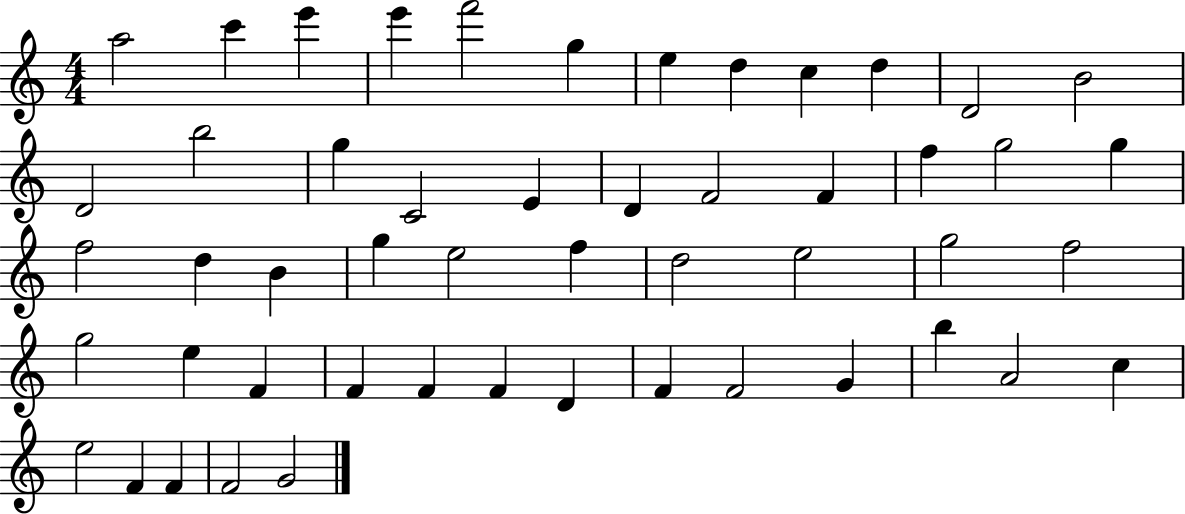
X:1
T:
M:4/4
L:1/8
K:C
a4 c'2 e'2 | e'2 f'4 g2 | e2 d2 c2 d2 | D4 B4 |
D4 b4 | g2 C4 E2 | D2 F4 F2 | f2 g4 g2 |
f4 d2 B2 | g2 e4 f2 | d4 e4 | g4 f4 |
g4 e2 F2 | F2 F2 F2 D2 | F2 F4 G2 | b2 A4 c2 |
e4 F2 F2 | F4 G4 |]